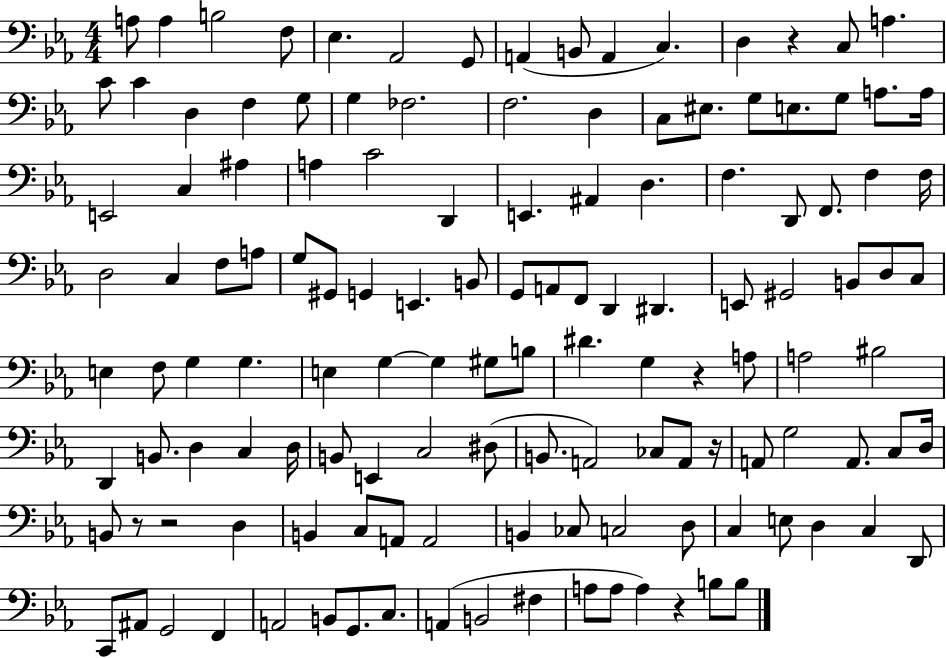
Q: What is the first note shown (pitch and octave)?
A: A3